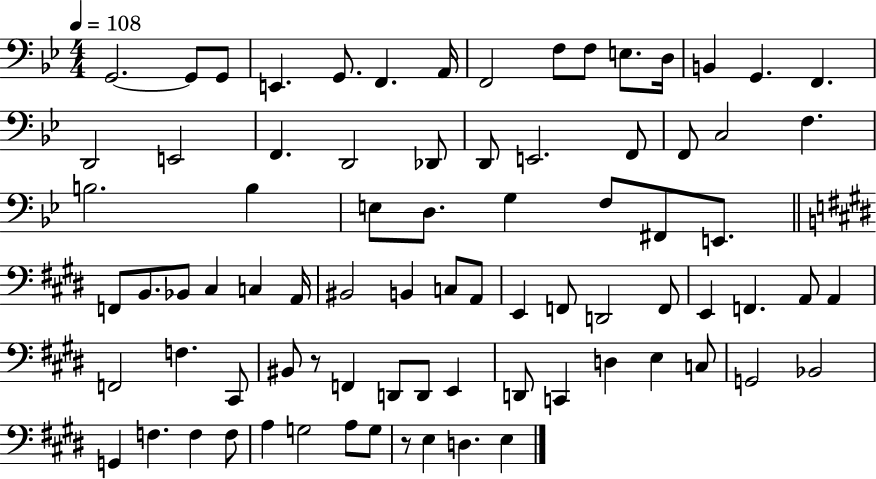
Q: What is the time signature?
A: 4/4